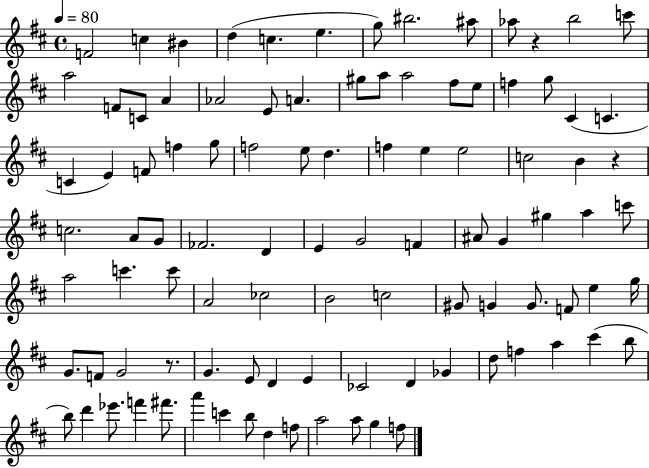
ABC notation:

X:1
T:
M:C
L:1/8
Q:1/4=80
K:D
=F4 =c2 ^B2 | (d2 =c3 e3 | g) ^b6 ^a | _a z2 b4 =c' |
a4 =F =C A2 | _A4 E =A3 | ^g a a4 f e | =f2 g (C2 =C3 |
=C2 E2) =F =f2 g | =f4 e d3 | =f2 e2 e4 | =c4 B2 z2 |
=c6 A G | _F6 D2 | E2 G4 =F2 | ^A G2 ^g2 =a2 =c' |
a4 =c'3 =c' | A4 _c4 | B4 =c4 | ^G =G2 =G3/2 =F e2 =g/2 |
G3/2 =F G4 z3/2 | G3 E D2 E2 | _C4 D2 _G2 | d =f2 a2 (c'2 b |
b) d'2 _e'3/2 =f'2 ^f'3/2 | a'2 =c'2 b d2 =f | a4 a g2 =f |]